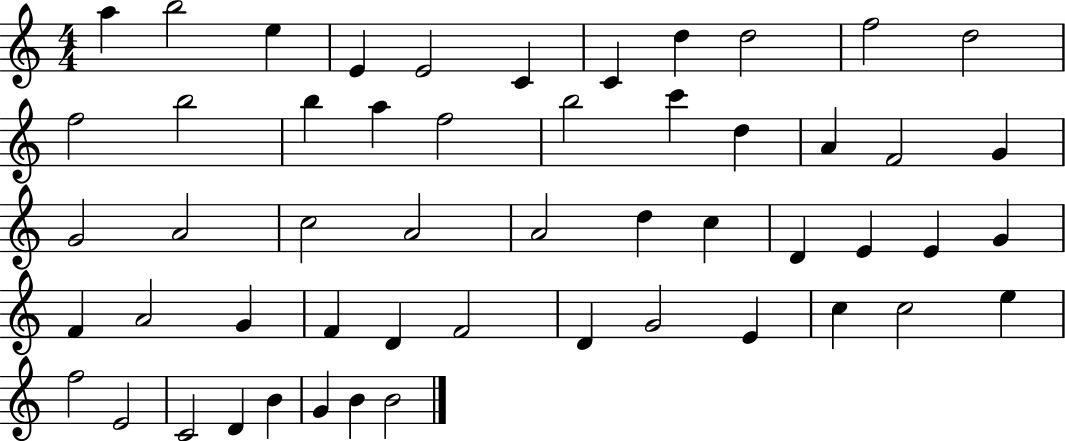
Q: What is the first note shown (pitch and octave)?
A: A5